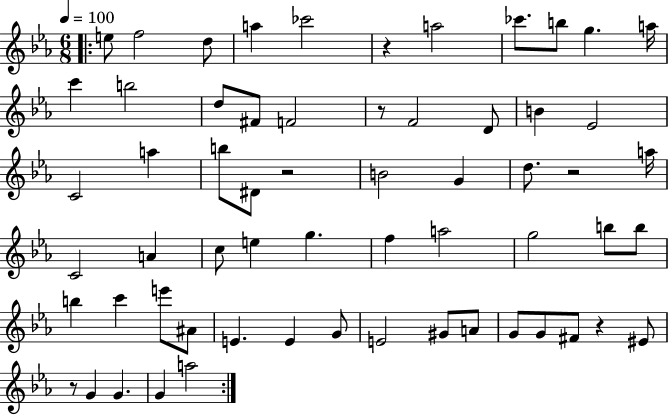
E5/e F5/h D5/e A5/q Cb6/h R/q A5/h Cb6/e. B5/e G5/q. A5/s C6/q B5/h D5/e F#4/e F4/h R/e F4/h D4/e B4/q Eb4/h C4/h A5/q B5/e D#4/e R/h B4/h G4/q D5/e. R/h A5/s C4/h A4/q C5/e E5/q G5/q. F5/q A5/h G5/h B5/e B5/e B5/q C6/q E6/e A#4/e E4/q. E4/q G4/e E4/h G#4/e A4/e G4/e G4/e F#4/e R/q E#4/e R/e G4/q G4/q. G4/q A5/h